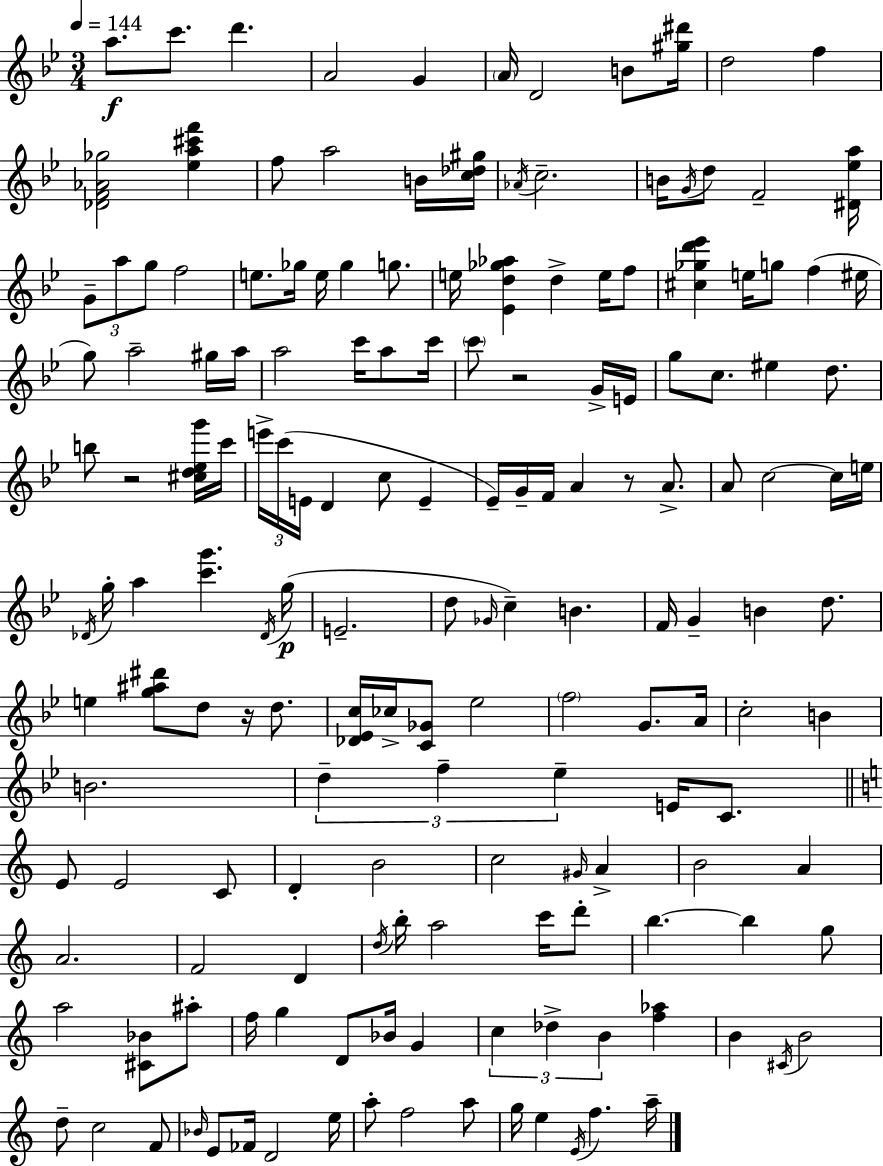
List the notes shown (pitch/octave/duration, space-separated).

A5/e. C6/e. D6/q. A4/h G4/q A4/s D4/h B4/e [G#5,D#6]/s D5/h F5/q [Db4,F4,Ab4,Gb5]/h [Eb5,A5,C#6,F6]/q F5/e A5/h B4/s [C5,Db5,G#5]/s {Ab4/s} C5/h. B4/s {G4/s} D5/e F4/h [D#4,Eb5,A5]/s 3(G4/e A5/e G5/e) F5/h E5/e. Gb5/s E5/s Gb5/q G5/e. E5/s [Eb4,D5,Gb5,Ab5]/q D5/q E5/s F5/e [C#5,Gb5,D6,Eb6]/q E5/s G5/e F5/q E#5/s G5/e A5/h G#5/s A5/s A5/h C6/s A5/e C6/s C6/e R/h G4/s E4/s G5/e C5/e. E#5/q D5/e. B5/e R/h [C#5,D5,Eb5,G6]/s C6/s 3(E6/s C6/s E4/s) D4/q C5/e E4/q Eb4/s G4/s F4/s A4/q R/e A4/e. A4/e C5/h C5/s E5/s {Db4/s} G5/s A5/q [C6,G6]/q. {Db4/s} G5/s E4/h. D5/e {Gb4/s} C5/q B4/q. F4/s G4/q B4/q D5/e. E5/q [G5,A#5,D#6]/e D5/e R/s D5/e. [Db4,Eb4,C5]/s Cb5/s [C4,Gb4]/e Eb5/h F5/h G4/e. A4/s C5/h B4/q B4/h. 3(D5/q F5/q Eb5/q) E4/s C4/e. E4/e E4/h C4/e D4/q B4/h C5/h {G#4/s} A4/q B4/h A4/q A4/h. F4/h D4/q {D5/s} B5/s A5/h C6/s D6/e B5/q. B5/q G5/e A5/h [C#4,Bb4]/e A#5/e F5/s G5/q D4/e Bb4/s G4/q 3(C5/q Db5/q B4/q) [F5,Ab5]/q B4/q {C#4/s} B4/h D5/e C5/h F4/e {Bb4/s} E4/e Fb4/s D4/h E5/s A5/e F5/h A5/e G5/s E5/q {E4/s} F5/q. A5/s